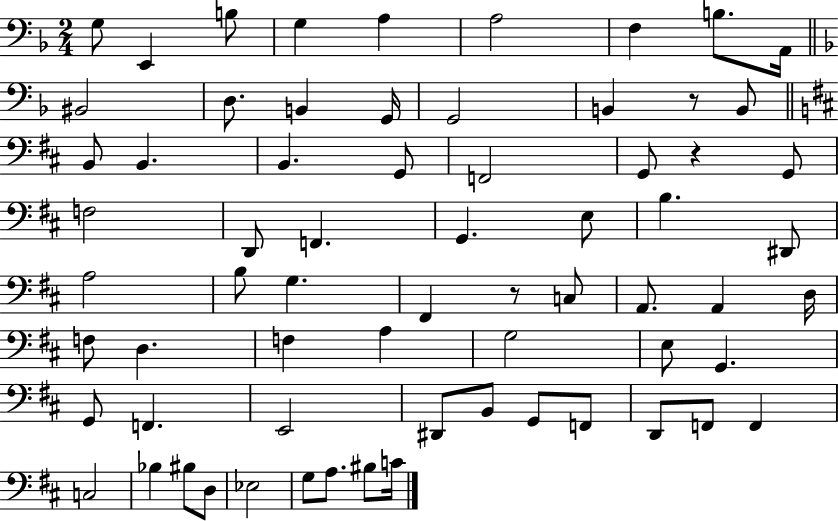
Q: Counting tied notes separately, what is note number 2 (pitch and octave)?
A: E2